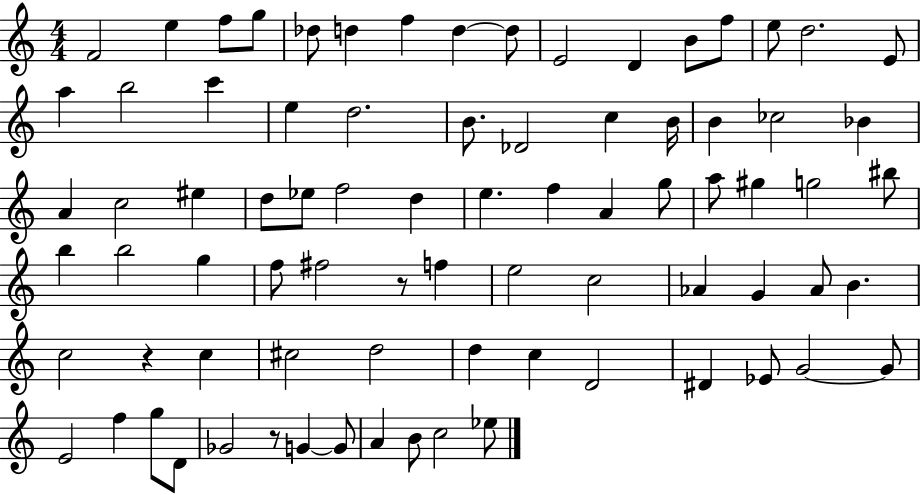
F4/h E5/q F5/e G5/e Db5/e D5/q F5/q D5/q D5/e E4/h D4/q B4/e F5/e E5/e D5/h. E4/e A5/q B5/h C6/q E5/q D5/h. B4/e. Db4/h C5/q B4/s B4/q Cb5/h Bb4/q A4/q C5/h E#5/q D5/e Eb5/e F5/h D5/q E5/q. F5/q A4/q G5/e A5/e G#5/q G5/h B#5/e B5/q B5/h G5/q F5/e F#5/h R/e F5/q E5/h C5/h Ab4/q G4/q Ab4/e B4/q. C5/h R/q C5/q C#5/h D5/h D5/q C5/q D4/h D#4/q Eb4/e G4/h G4/e E4/h F5/q G5/e D4/e Gb4/h R/e G4/q G4/e A4/q B4/e C5/h Eb5/e